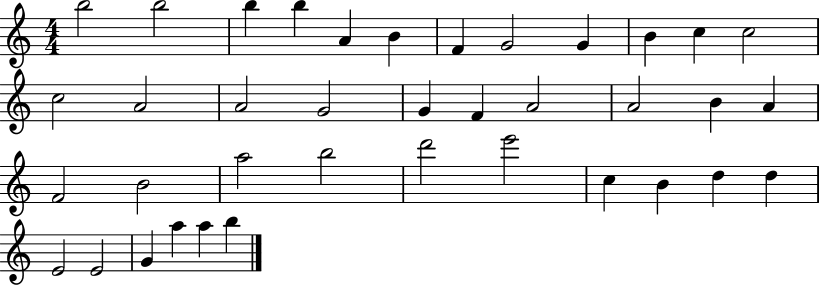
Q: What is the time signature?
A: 4/4